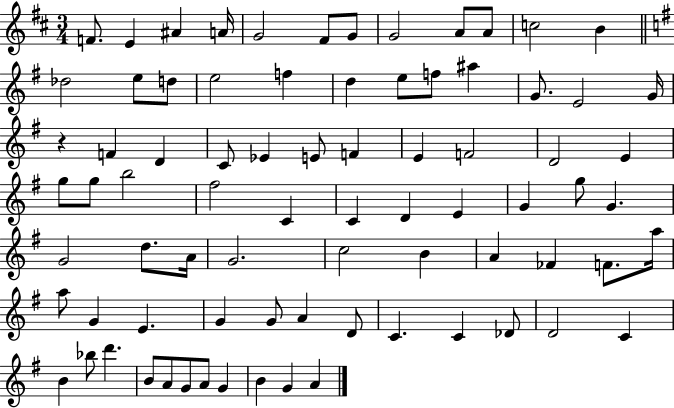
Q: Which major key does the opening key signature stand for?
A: D major